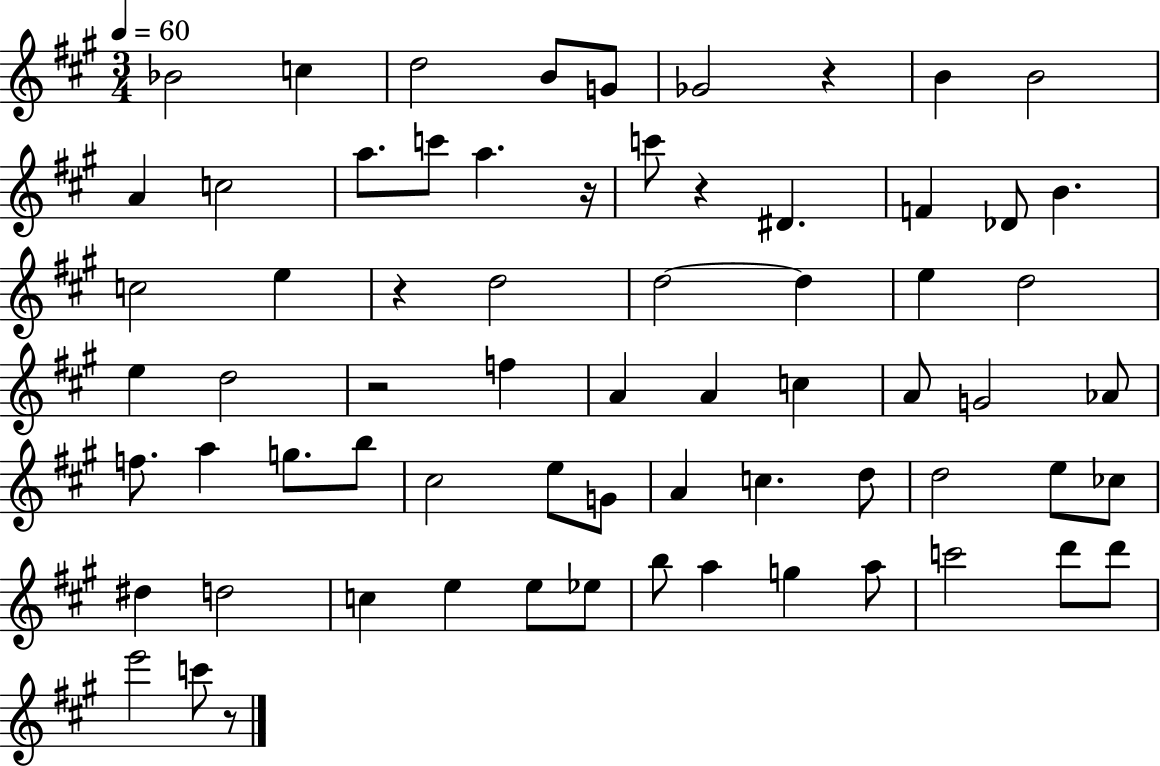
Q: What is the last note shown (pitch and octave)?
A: C6